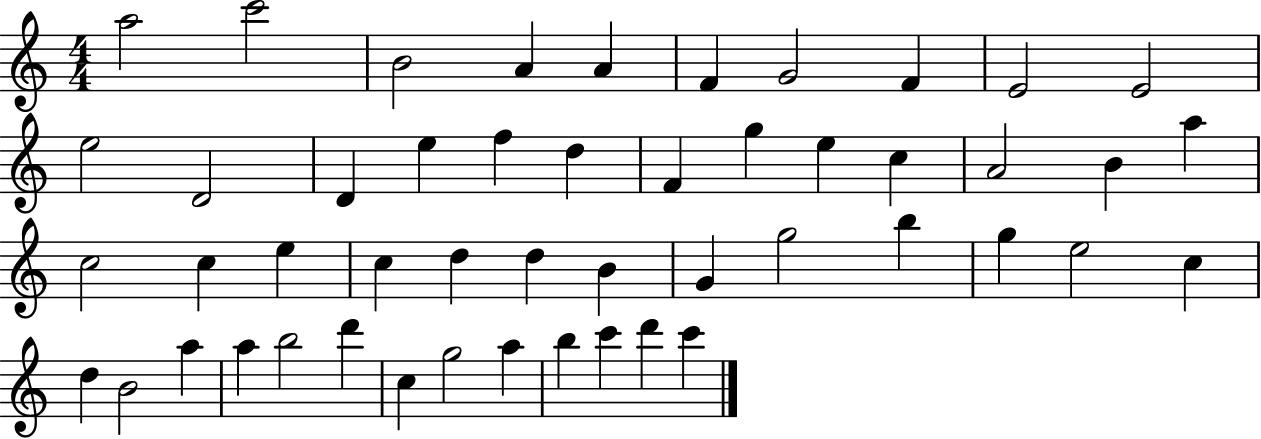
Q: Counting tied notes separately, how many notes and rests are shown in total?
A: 49